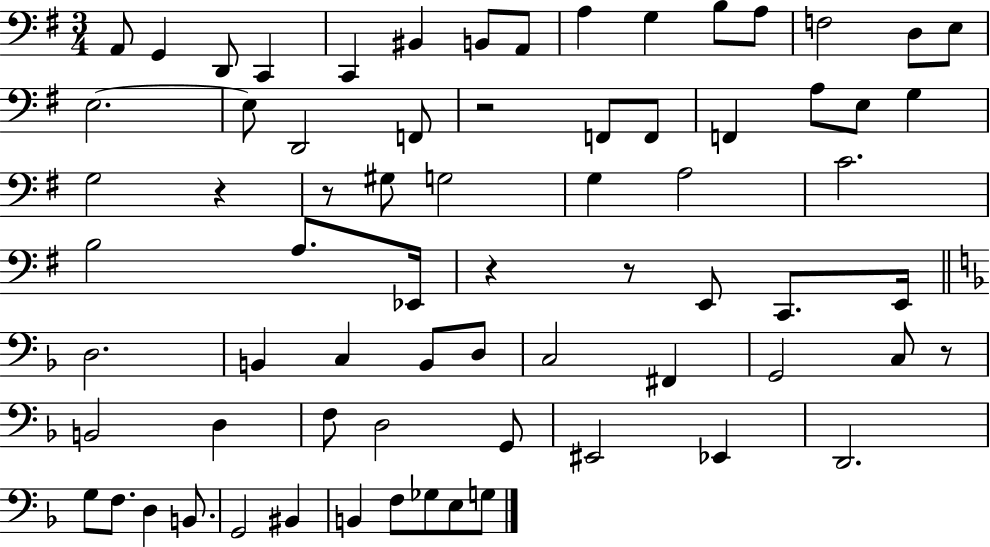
A2/e G2/q D2/e C2/q C2/q B#2/q B2/e A2/e A3/q G3/q B3/e A3/e F3/h D3/e E3/e E3/h. E3/e D2/h F2/e R/h F2/e F2/e F2/q A3/e E3/e G3/q G3/h R/q R/e G#3/e G3/h G3/q A3/h C4/h. B3/h A3/e. Eb2/s R/q R/e E2/e C2/e. E2/s D3/h. B2/q C3/q B2/e D3/e C3/h F#2/q G2/h C3/e R/e B2/h D3/q F3/e D3/h G2/e E#2/h Eb2/q D2/h. G3/e F3/e. D3/q B2/e. G2/h B#2/q B2/q F3/e Gb3/e E3/e G3/e